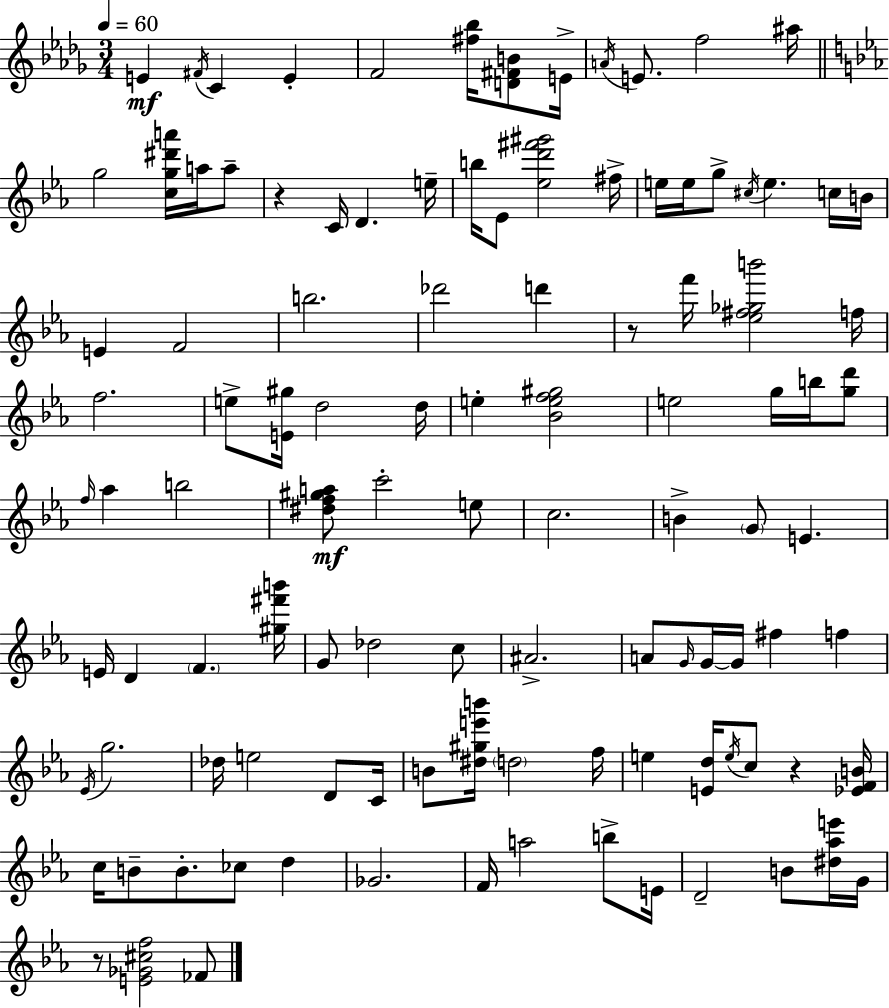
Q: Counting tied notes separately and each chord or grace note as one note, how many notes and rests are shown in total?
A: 108